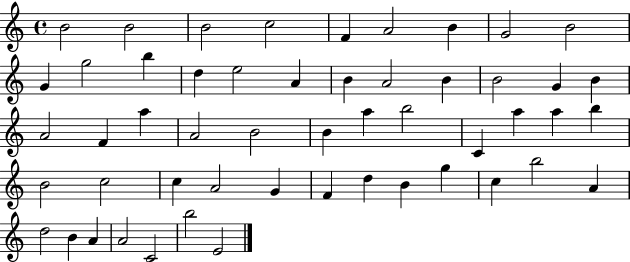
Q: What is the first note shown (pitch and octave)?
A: B4